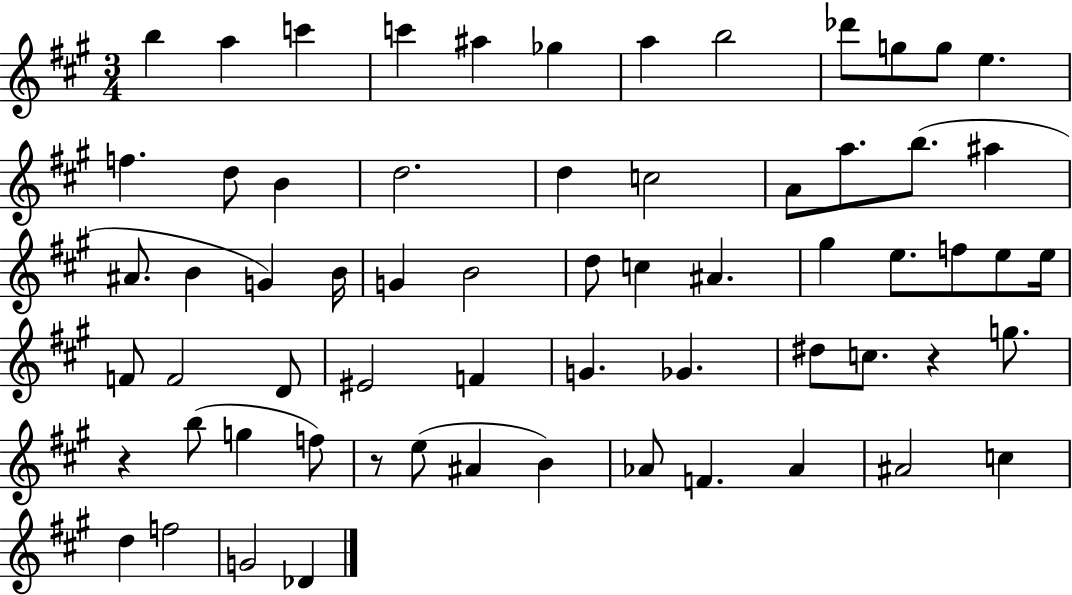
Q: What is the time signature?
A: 3/4